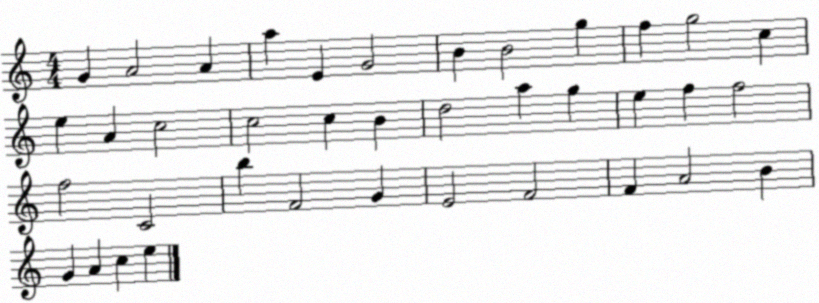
X:1
T:
M:4/4
L:1/8
K:C
G2 A4 A2 | a2 E2 G4 | B2 B4 g2 | f2 g4 c2 |
e2 A2 c4 | c4 c2 B2 | d4 a2 g2 | e2 f2 f4 |
f4 C4 | b2 F4 G2 | E4 F4 | F2 A4 B2 |
G2 A2 c2 e2 |]